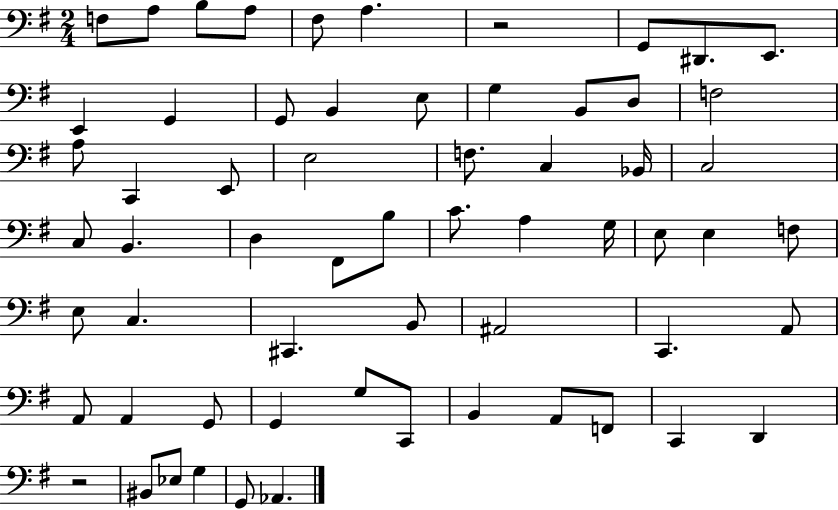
X:1
T:
M:2/4
L:1/8
K:G clef=bass
=F, A, B, A, | F, A,3 | z4 | G,, ^D,,3/2 E,,3/2 |
E,,2 G,,2 | G,, B,,2 E, | G,2 B,, D, | =F,4 |
A, C,,2 E,, | E,4 | =F,3/2 C,2 _B,,/2 | C,4 |
C, B,,3 | D,2 F,, B, | C3/2 A,2 G,/2 | E, E,2 =F, |
E, C,3 | ^C,,3 B,, | ^A,,4 | C,,3 A,, |
A,, A,,2 G,, | G,,2 G, C,, | B,,2 A,, =F,, | C,,2 D,,2 |
z4 | ^B,, _E, G,2 | G,, _A,,3 |]